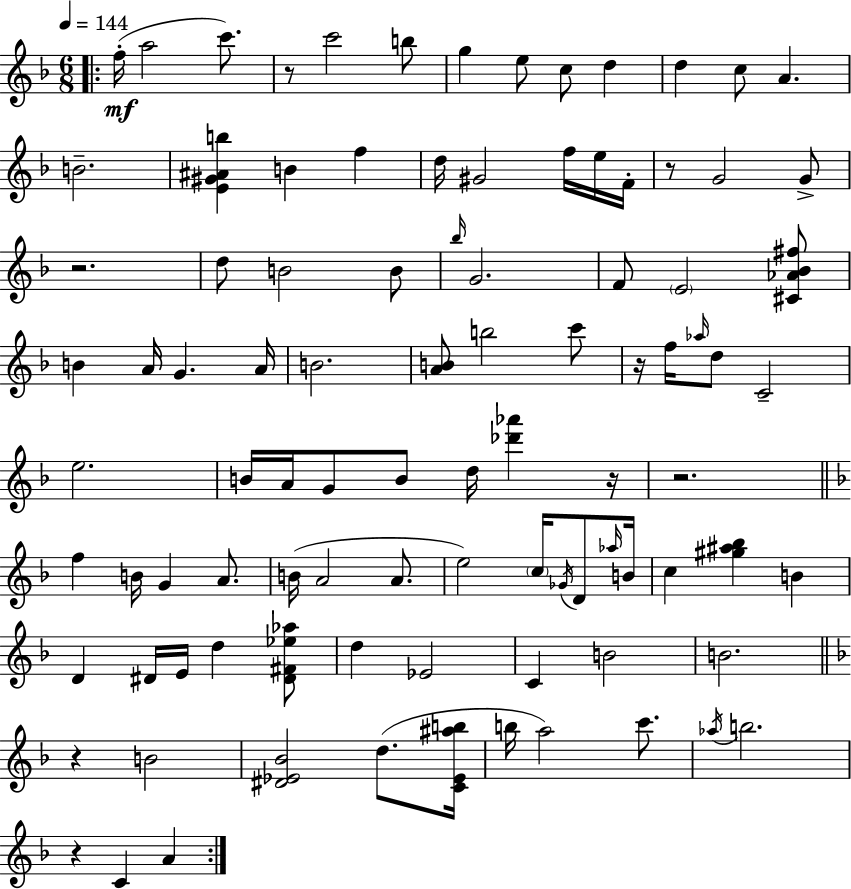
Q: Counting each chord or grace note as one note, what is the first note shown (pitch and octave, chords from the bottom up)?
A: F5